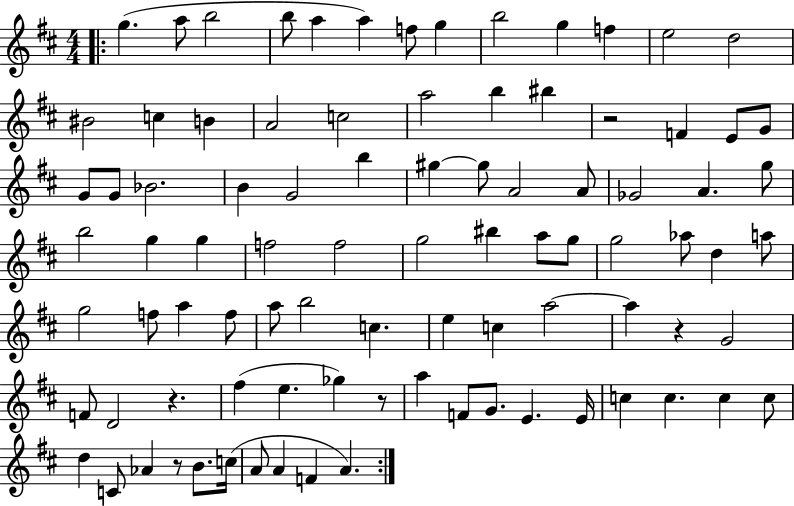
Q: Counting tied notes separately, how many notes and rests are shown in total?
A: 90